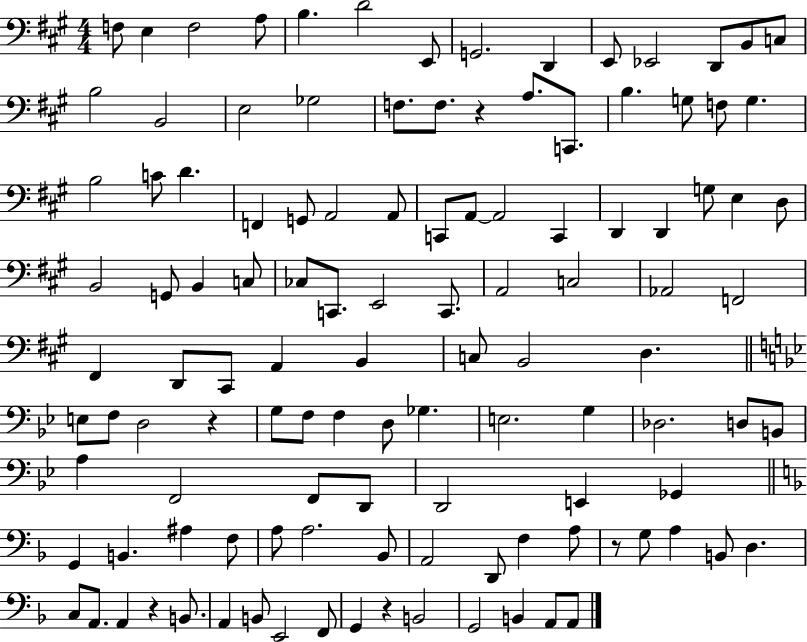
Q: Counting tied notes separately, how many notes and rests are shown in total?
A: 116